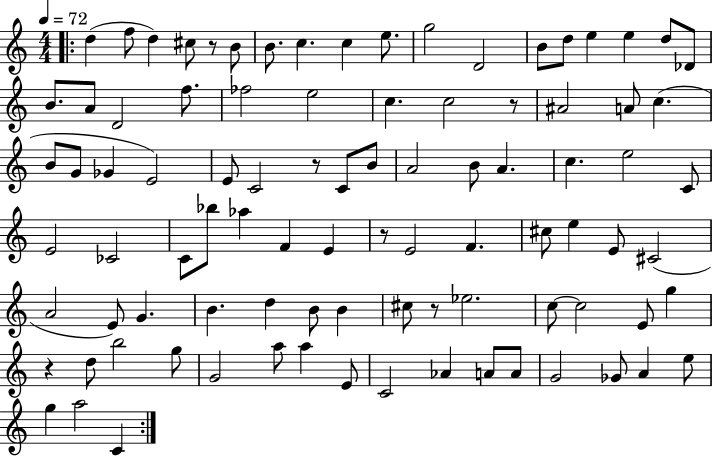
{
  \clef treble
  \numericTimeSignature
  \time 4/4
  \key c \major
  \tempo 4 = 72
  \repeat volta 2 { \bar ".|:" d''4( f''8 d''4) cis''8 r8 b'8 | b'8. c''4. c''4 e''8. | g''2 d'2 | b'8 d''8 e''4 e''4 d''8 des'8 | \break b'8. a'8 d'2 f''8. | fes''2 e''2 | c''4. c''2 r8 | ais'2 a'8 c''4.( | \break b'8 g'8 ges'4 e'2) | e'8 c'2 r8 c'8 b'8 | a'2 b'8 a'4. | c''4. e''2 c'8 | \break e'2 ces'2 | c'8 bes''8 aes''4 f'4 e'4 | r8 e'2 f'4. | cis''8 e''4 e'8 cis'2( | \break a'2 e'8) g'4. | b'4. d''4 b'8 b'4 | cis''8 r8 ees''2. | c''8~ c''2 e'8 g''4 | \break r4 d''8 b''2 g''8 | g'2 a''8 a''4 e'8 | c'2 aes'4 a'8 a'8 | g'2 ges'8 a'4 e''8 | \break g''4 a''2 c'4 | }
}